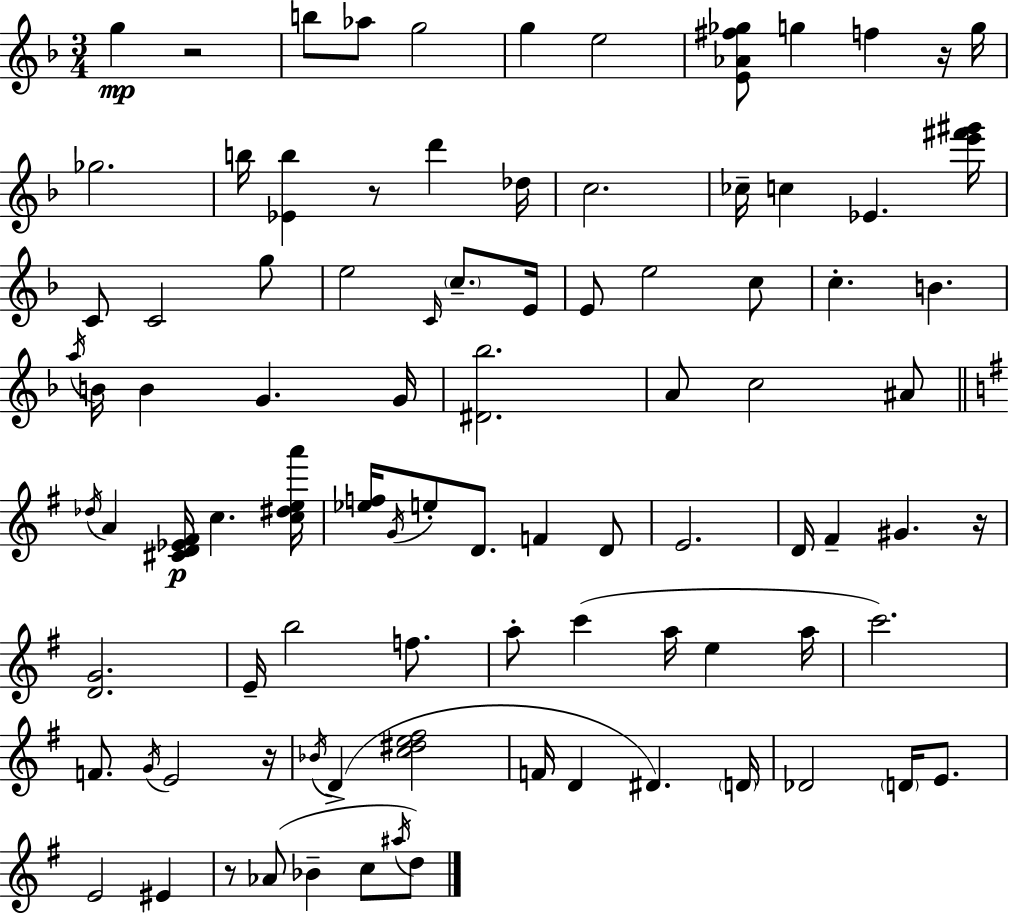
{
  \clef treble
  \numericTimeSignature
  \time 3/4
  \key f \major
  g''4\mp r2 | b''8 aes''8 g''2 | g''4 e''2 | <e' aes' fis'' ges''>8 g''4 f''4 r16 g''16 | \break ges''2. | b''16 <ees' b''>4 r8 d'''4 des''16 | c''2. | ces''16-- c''4 ees'4. <e''' fis''' gis'''>16 | \break c'8 c'2 g''8 | e''2 \grace { c'16 } \parenthesize c''8.-- e'16 | e'8 e''2 c''8 | c''4.-. b'4. | \break \acciaccatura { a''16 } b'16 b'4 g'4. g'16 | <dis' bes''>2. | a'8 c''2 ais'8 | \bar "||" \break \key g \major \acciaccatura { des''16 } a'4 <cis' d' ees' fis'>16\p c''4. <c'' dis'' e'' a'''>16 | <ees'' f''>16 \acciaccatura { g'16 } e''8-. d'8. f'4 d'8 | e'2. | d'16 fis'4-- gis'4. r16 | \break <d' g'>2. | e'16-- b''2 f''8. | a''8-. c'''4( a''16 e''4 a''16 | c'''2.) | \break f'8. \acciaccatura { g'16 } e'2 r16 | \acciaccatura { bes'16 }( d'4-> <c'' dis'' e'' fis''>2 | f'16 d'4 dis'4.) \parenthesize d'16 | des'2 \parenthesize d'16 e'8. | \break e'2 eis'4 | r8 aes'8( bes'4-- c''8 \acciaccatura { ais''16 } d''8) | \bar "|."
}